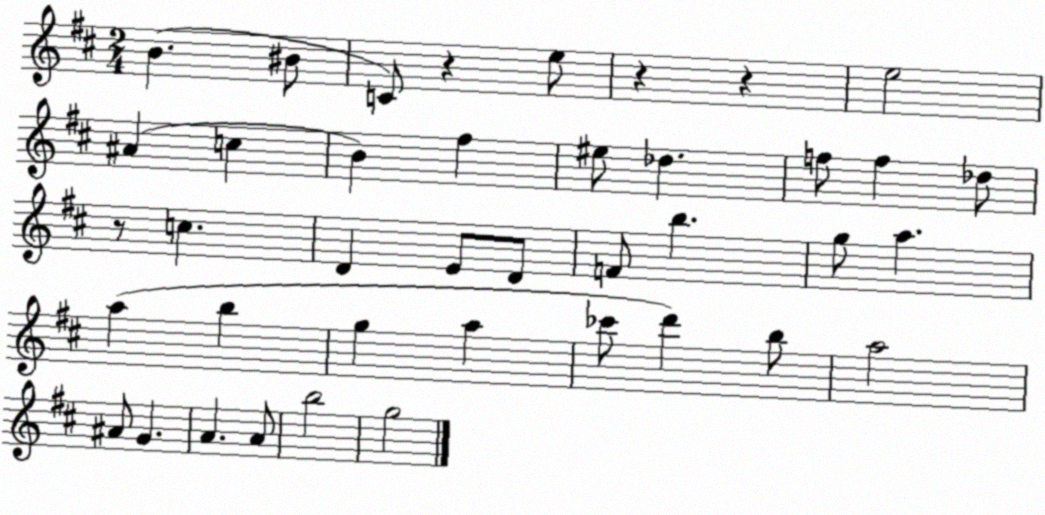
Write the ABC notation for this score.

X:1
T:
M:2/4
L:1/8
K:D
(B3 ^B | =C) z2 e | z2 z2 | e4 |
(^A2 =c2 | B2) f2 | ^e _d3 | =f =f2 _d |
z =c3 | D2 E D | =F b3 | g a3 |
(a2 b2 | g2 a2 | _c' d'2) b | a4 |
^A G3 | A3 A | b4 | g4 |]